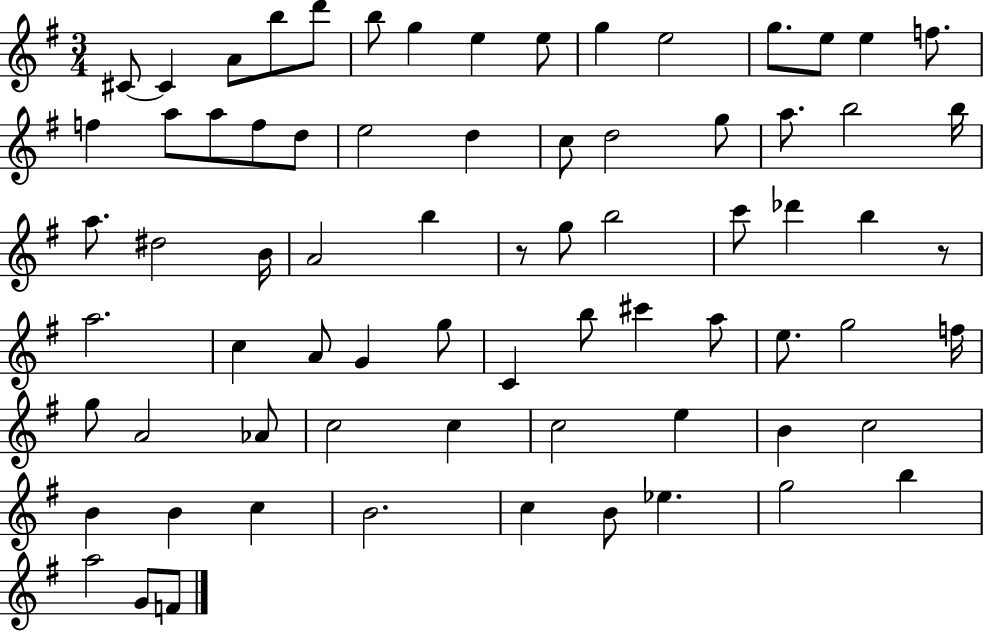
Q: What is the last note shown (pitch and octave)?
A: F4